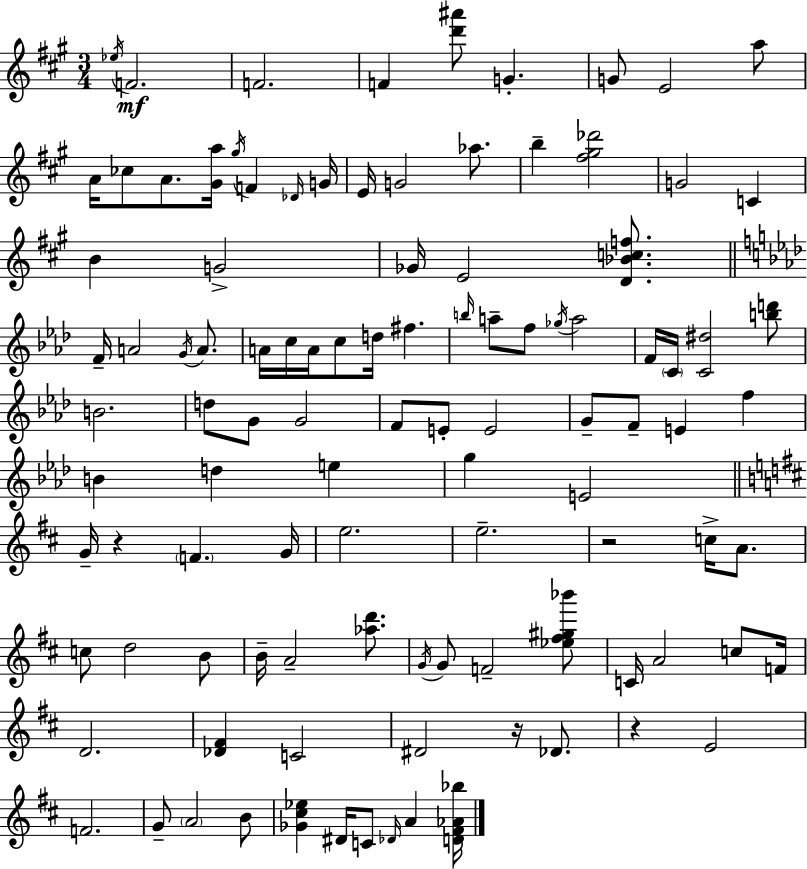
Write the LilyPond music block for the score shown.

{
  \clef treble
  \numericTimeSignature
  \time 3/4
  \key a \major
  \acciaccatura { ees''16 }\mf f'2. | f'2. | f'4 <d''' ais'''>8 g'4.-. | g'8 e'2 a''8 | \break a'16 ces''8 a'8. <gis' a''>16 \acciaccatura { gis''16 } f'4 \grace { des'16 } g'16 | e'16 g'2 aes''8. | b''4-- <fis'' gis'' des'''>2 | g'2 c'4 | \break b'4 g'2-> | ges'16 e'2 <d' bes' c'' f''>8. | \bar "||" \break \key aes \major f'16-- a'2 \acciaccatura { g'16 } a'8. | a'16 c''16 a'16 c''8 d''16 fis''4. | \grace { b''16 } a''8-- f''8 \acciaccatura { ges''16 } a''2 | f'16 \parenthesize c'16 <c' dis''>2 <b'' d'''>8 | \break b'2. | d''8 g'8 g'2 | f'8 e'8-. e'2 | g'8-- f'8-- e'4 f''4 | \break b'4 d''4 e''4 | g''4 e'2 | \bar "||" \break \key b \minor g'16-- r4 \parenthesize f'4. g'16 | e''2. | e''2.-- | r2 c''16-> a'8. | \break c''8 d''2 b'8 | b'16-- a'2-- <aes'' d'''>8. | \acciaccatura { g'16 } g'8 f'2-- <ees'' fis'' gis'' bes'''>8 | c'16 a'2 c''8 f'16 | \break d'2. | <des' fis'>4 c'2 | dis'2 r16 des'8. | r4 e'2 | \break f'2. | g'8-- \parenthesize a'2 b'8 | <ges' cis'' ees''>4 dis'16 c'8 \grace { des'16 } a'4 <d' fis' aes' bes''>16 | \bar "|."
}